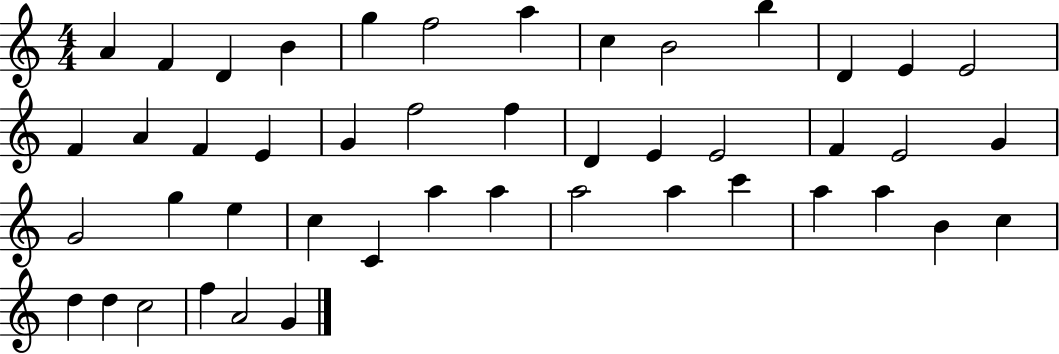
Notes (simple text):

A4/q F4/q D4/q B4/q G5/q F5/h A5/q C5/q B4/h B5/q D4/q E4/q E4/h F4/q A4/q F4/q E4/q G4/q F5/h F5/q D4/q E4/q E4/h F4/q E4/h G4/q G4/h G5/q E5/q C5/q C4/q A5/q A5/q A5/h A5/q C6/q A5/q A5/q B4/q C5/q D5/q D5/q C5/h F5/q A4/h G4/q